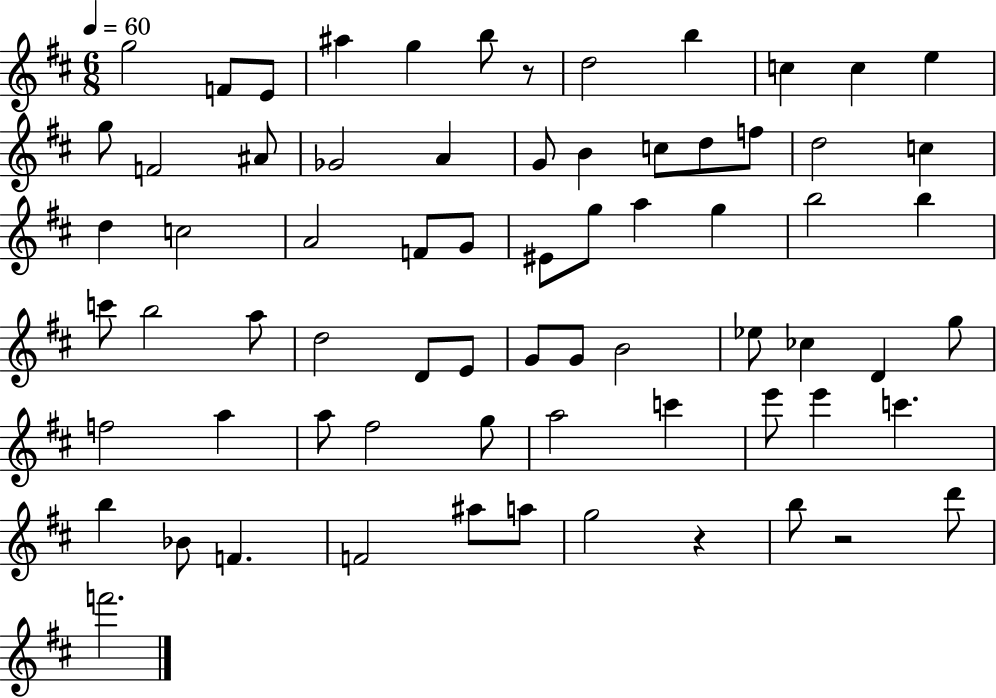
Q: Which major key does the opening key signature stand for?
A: D major